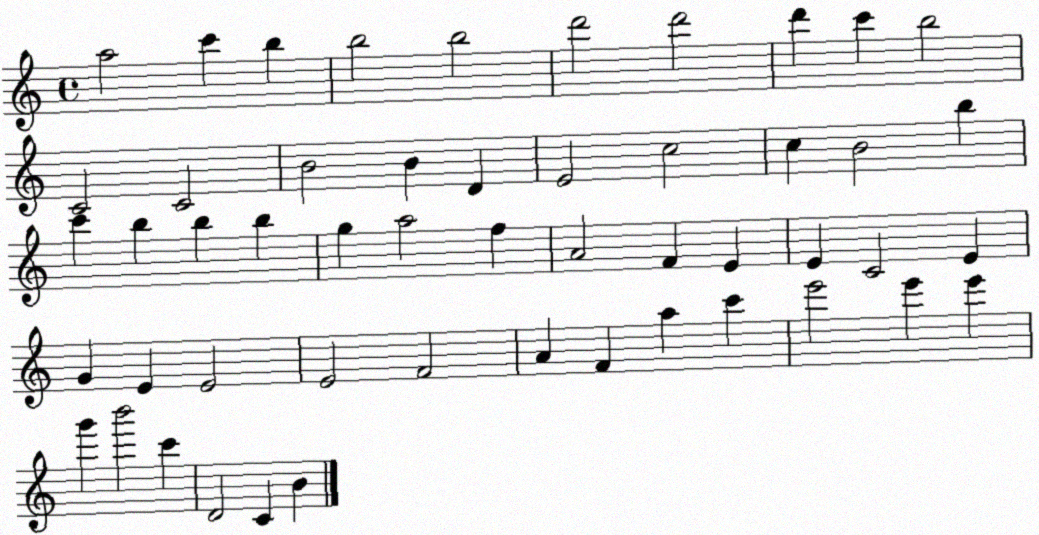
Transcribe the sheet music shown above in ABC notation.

X:1
T:
M:C
L:1/8
K:C
a4 c'2 b2 | b4 b4 | d'4 d'4 | d'2 c'2 b4 |
C4 C4 | B4 B2 D2 | E4 c4 | c2 B4 b2 |
c'2 b2 b2 b2 | g2 a4 f2 | A4 F2 E2 | E2 C4 E2 |
G2 E2 E4 | E4 F4 | A2 F2 a2 c'2 | e'4 e'2 e'2 |
g'2 b'4 c'2 | D4 C2 B2 |]